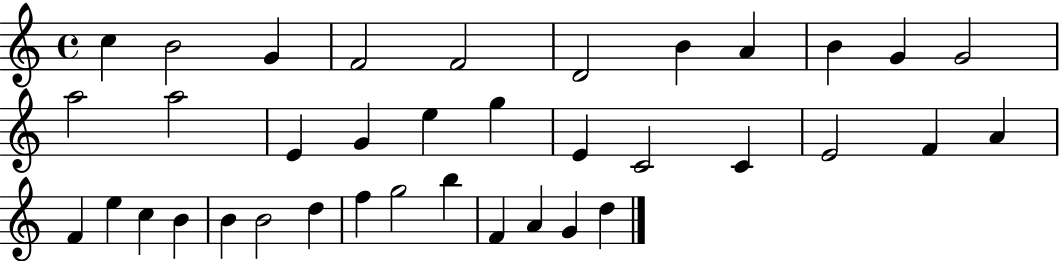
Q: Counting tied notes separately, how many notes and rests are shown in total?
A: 37